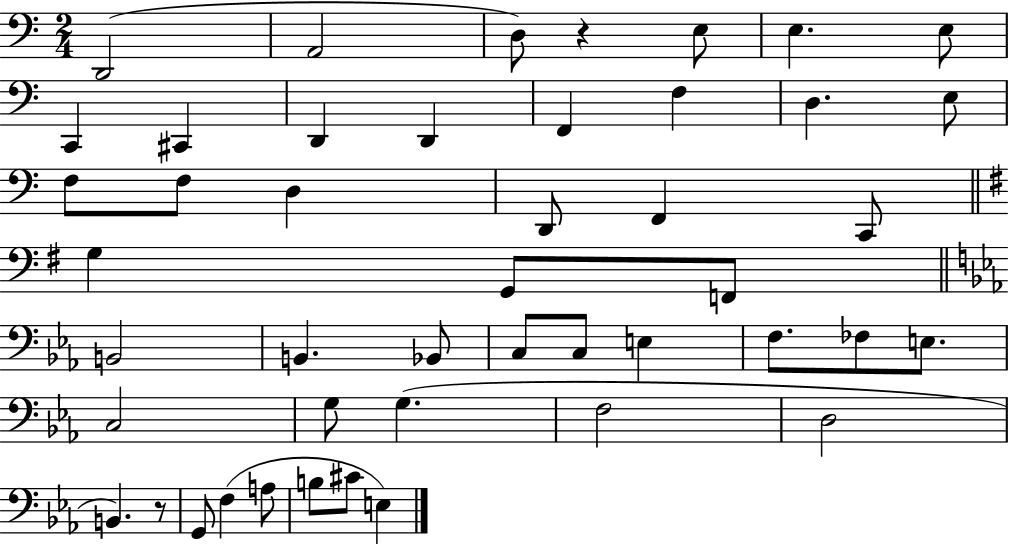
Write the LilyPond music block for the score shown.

{
  \clef bass
  \numericTimeSignature
  \time 2/4
  \key c \major
  d,2( | a,2 | d8) r4 e8 | e4. e8 | \break c,4 cis,4 | d,4 d,4 | f,4 f4 | d4. e8 | \break f8 f8 d4 | d,8 f,4 c,8 | \bar "||" \break \key g \major g4 g,8 f,8 | \bar "||" \break \key ees \major b,2 | b,4. bes,8 | c8 c8 e4 | f8. fes8 e8. | \break c2 | g8 g4.( | f2 | d2 | \break b,4.) r8 | g,8 f4( a8 | b8 cis'8 e4) | \bar "|."
}